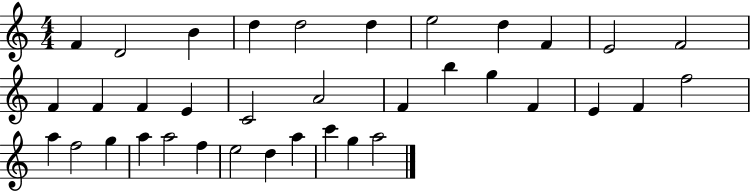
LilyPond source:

{
  \clef treble
  \numericTimeSignature
  \time 4/4
  \key c \major
  f'4 d'2 b'4 | d''4 d''2 d''4 | e''2 d''4 f'4 | e'2 f'2 | \break f'4 f'4 f'4 e'4 | c'2 a'2 | f'4 b''4 g''4 f'4 | e'4 f'4 f''2 | \break a''4 f''2 g''4 | a''4 a''2 f''4 | e''2 d''4 a''4 | c'''4 g''4 a''2 | \break \bar "|."
}